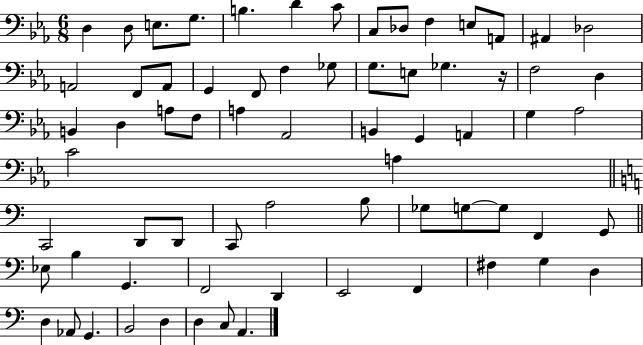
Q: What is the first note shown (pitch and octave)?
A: D3